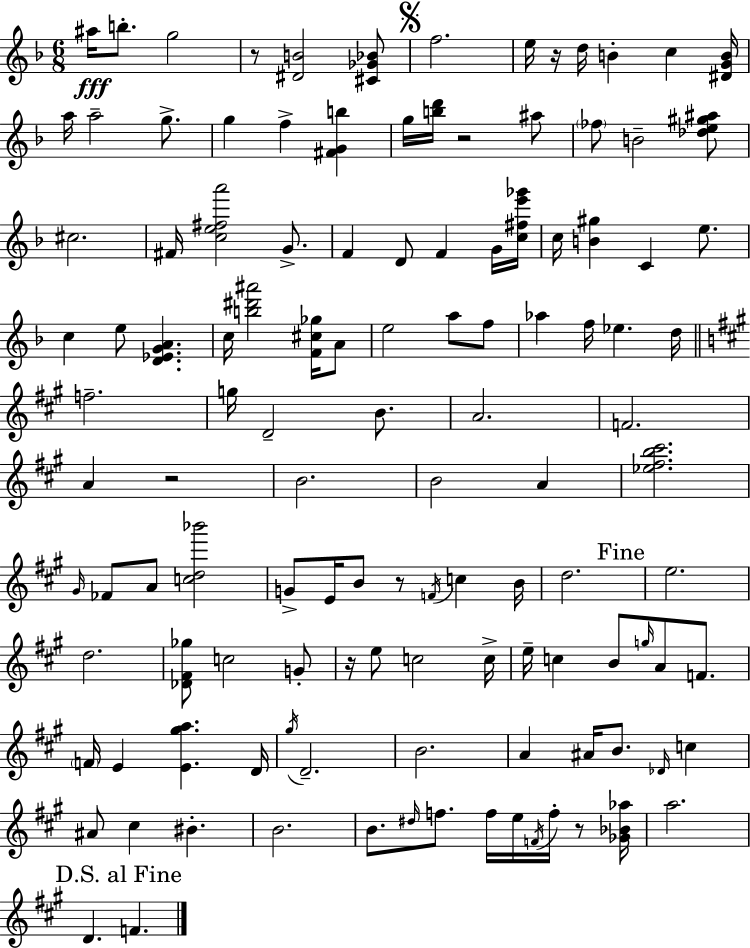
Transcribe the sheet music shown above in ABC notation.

X:1
T:
M:6/8
L:1/8
K:F
!fff!^a/2 .=b3/2 g4 | z [^D=B]4 [^C_G_B] !segno!| f6 | e/2 z/2 d/2 .=B2 c2 [^DG=B]/2 |
a/2 !tenuto!a4 !accent!g3/2 | g2 !accent!f2 [^FG=b]2 | g/2 [=bd']/2 z4 ^a | _f !tenuto!=B4 [_de^g^a] |
^c6 | ^F/2 [ce^fa']4 !accent!G3/2 | F2 D F2 G/2 [c^fe'_g']/2 | c/2 [=B^g]2 C2 e3/2 |
c2 e [D_EGA]3 | c/2 [=b^d'^a']4 [F^c_g]/2 =A | e4 a f | _a2 f/2 _e3 d/2 ||
K:A
!tenuto!=f6 | =g/2 !tenuto!D4 B3/2 | A6 | =F6 |
A2 z4 | B6 | B4 A2 | [_efbc']6 |
{G/2} _F A [=cd_b']4 | !accent!=G E/2 B z {/=F/2} =c2 B/2 | d6 "^Fine"| e6 |
d6 | [_DF_g] =c4 .=G | z/2 e =c4 !accent!=c/2 | !tenuto!e/2 =c2 B {=g/2} A =F3/2 |
=F/2 E2 [Ega]3 D/2 | {/g/2} !tenuto!D6 | B6 | A2 ^A/2 B3/2 {_D/2} =c2 |
^A c2 .^B3 | B6 | B3/2 {^d/2} =f3/2 =f/2 e/2 {/=F/2} .=f/2 z [_G_B_a]/2 | a6 |
D3 =F3 "^D.S. al Fine"|]